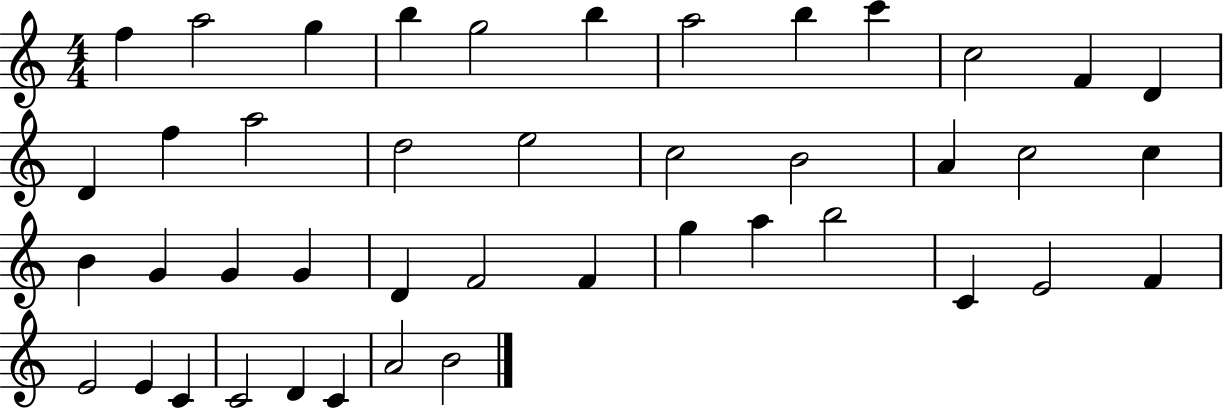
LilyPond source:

{
  \clef treble
  \numericTimeSignature
  \time 4/4
  \key c \major
  f''4 a''2 g''4 | b''4 g''2 b''4 | a''2 b''4 c'''4 | c''2 f'4 d'4 | \break d'4 f''4 a''2 | d''2 e''2 | c''2 b'2 | a'4 c''2 c''4 | \break b'4 g'4 g'4 g'4 | d'4 f'2 f'4 | g''4 a''4 b''2 | c'4 e'2 f'4 | \break e'2 e'4 c'4 | c'2 d'4 c'4 | a'2 b'2 | \bar "|."
}